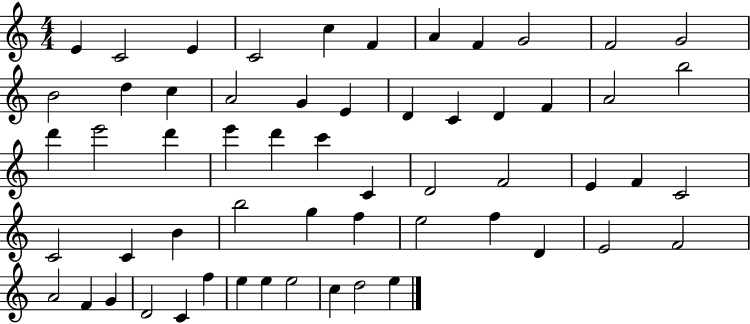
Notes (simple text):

E4/q C4/h E4/q C4/h C5/q F4/q A4/q F4/q G4/h F4/h G4/h B4/h D5/q C5/q A4/h G4/q E4/q D4/q C4/q D4/q F4/q A4/h B5/h D6/q E6/h D6/q E6/q D6/q C6/q C4/q D4/h F4/h E4/q F4/q C4/h C4/h C4/q B4/q B5/h G5/q F5/q E5/h F5/q D4/q E4/h F4/h A4/h F4/q G4/q D4/h C4/q F5/q E5/q E5/q E5/h C5/q D5/h E5/q